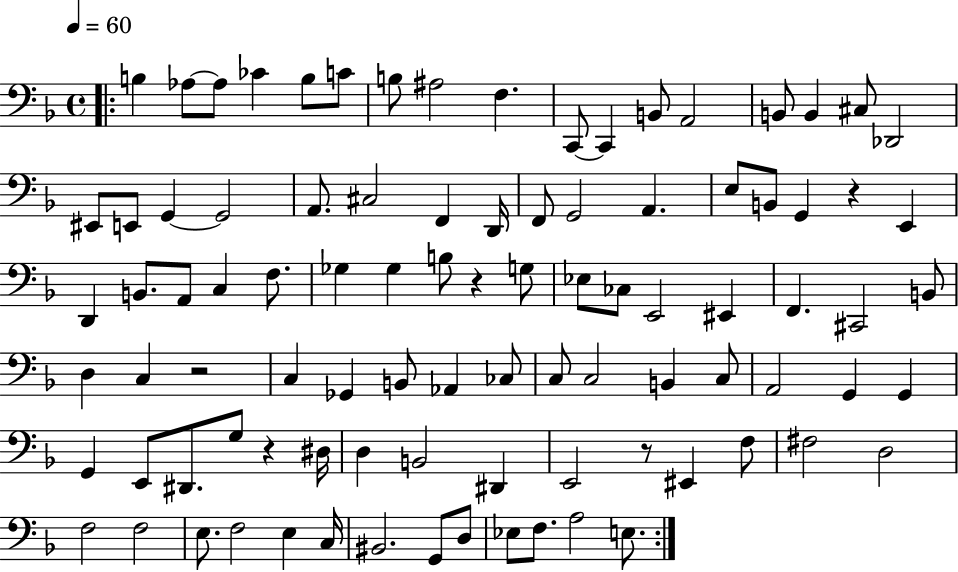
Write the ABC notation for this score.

X:1
T:
M:C
L:1/8
Q:1/4=60
K:F clef=bass
|: =B,2 _A,- _A, _C2 =B, =C | =B, ^A,4 F,3 | C,,- C,,2 =B,, A,,4 | =B,, =B,,2 ^C, _D,,4 |
^E,, =E,, G,,2- G,,4 | A,,3/2 ^C,4 F,,2 D,,/2 | F,, G,,4 A,,3 | E, =B,, G,,2 z2 E,,2 |
D,,2 =B,,3/2 A,, C,2 F,3/2 | _G,2 _G,2 =B, z2 =G, | _E, _C, =E,,4 ^E,,2 | F,,3 ^C,,4 =B,, |
D,2 C,2 z4 | C,2 _G,,2 =B,, _A,,2 _C, | C, C,4 =B,,2 C, | A,,4 G,,2 G,,2 |
G,,2 E,, ^D,,3/2 G, z2 ^D,/2 | D,2 =B,,4 ^D,,2 | E,,4 z ^E,,2 F, | ^F,4 D,4 |
F,4 F,4 | E,3/2 F,4 E,2 C,/2 | ^B,,6 G,, D, | _E, F,3/2 A,4 =E,3/2 :|